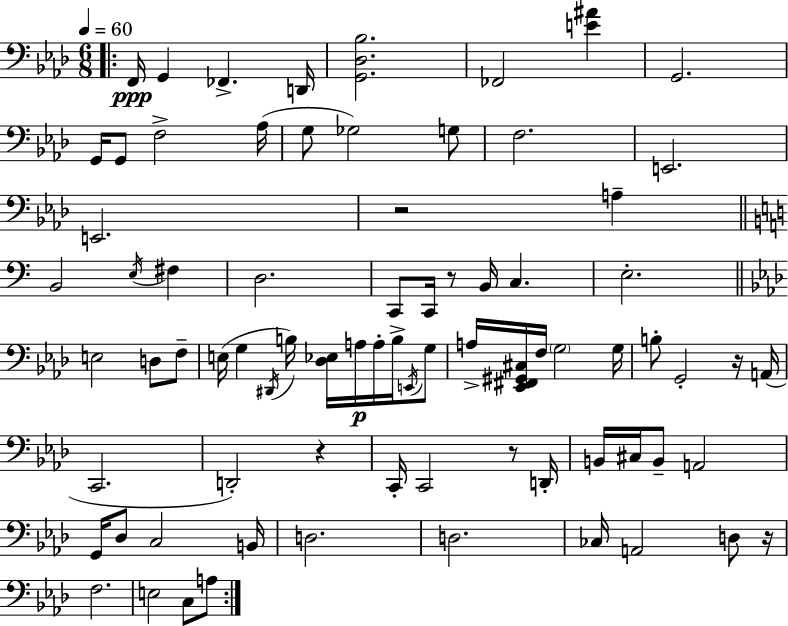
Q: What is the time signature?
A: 6/8